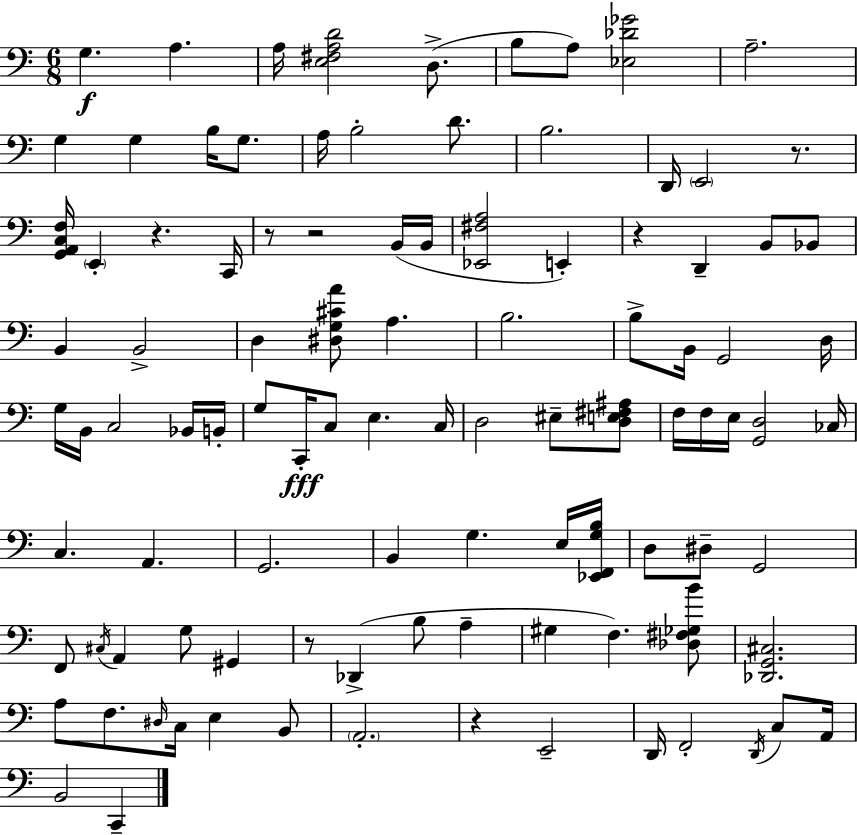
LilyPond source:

{
  \clef bass
  \numericTimeSignature
  \time 6/8
  \key a \minor
  g4.\f a4. | a16 <e fis a d'>2 d8.->( | b8 a8) <ees des' ges'>2 | a2.-- | \break g4 g4 b16 g8. | a16 b2-. d'8. | b2. | d,16 \parenthesize e,2 r8. | \break <g, a, c f>16 \parenthesize e,4-. r4. c,16 | r8 r2 b,16( b,16 | <ees, fis a>2 e,4-.) | r4 d,4-- b,8 bes,8 | \break b,4 b,2-> | d4 <dis g cis' a'>8 a4. | b2. | b8-> b,16 g,2 d16 | \break g16 b,16 c2 bes,16 b,16-. | g8 c,16-.\fff c8 e4. c16 | d2 eis8-- <d e fis ais>8 | f16 f16 e16 <g, d>2 ces16 | \break c4. a,4. | g,2. | b,4 g4. e16 <ees, f, g b>16 | d8 dis8-- g,2 | \break f,8 \acciaccatura { cis16 } a,4 g8 gis,4 | r8 des,4->( b8 a4-- | gis4 f4.) <des fis ges b'>8 | <des, g, cis>2. | \break a8 f8. \grace { dis16 } c16 e4 b,8 | \parenthesize a,2.-. | r4 e,2-- | d,16 f,2-. \acciaccatura { d,16 } c8 a,16 | \break b,2 c,4-- | \bar "|."
}